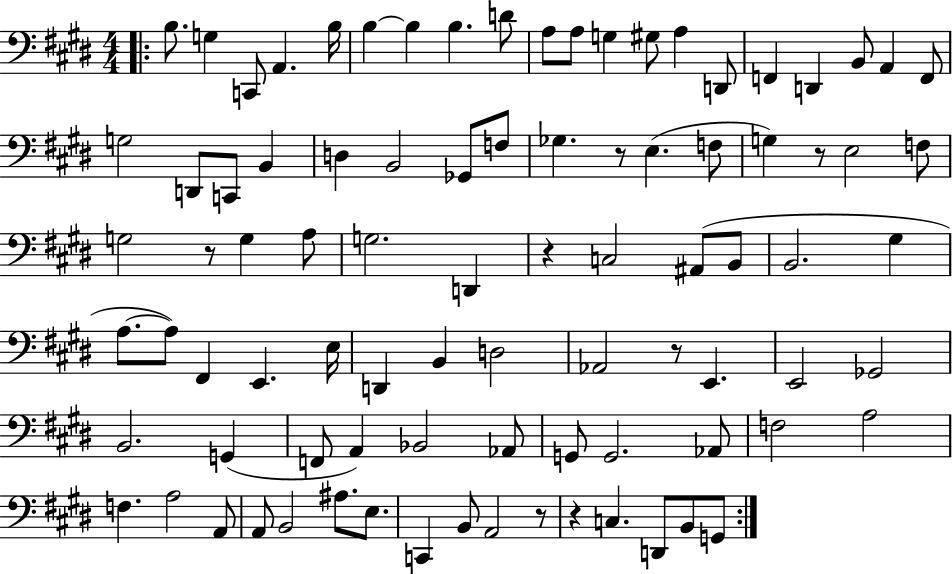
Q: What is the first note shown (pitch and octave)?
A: B3